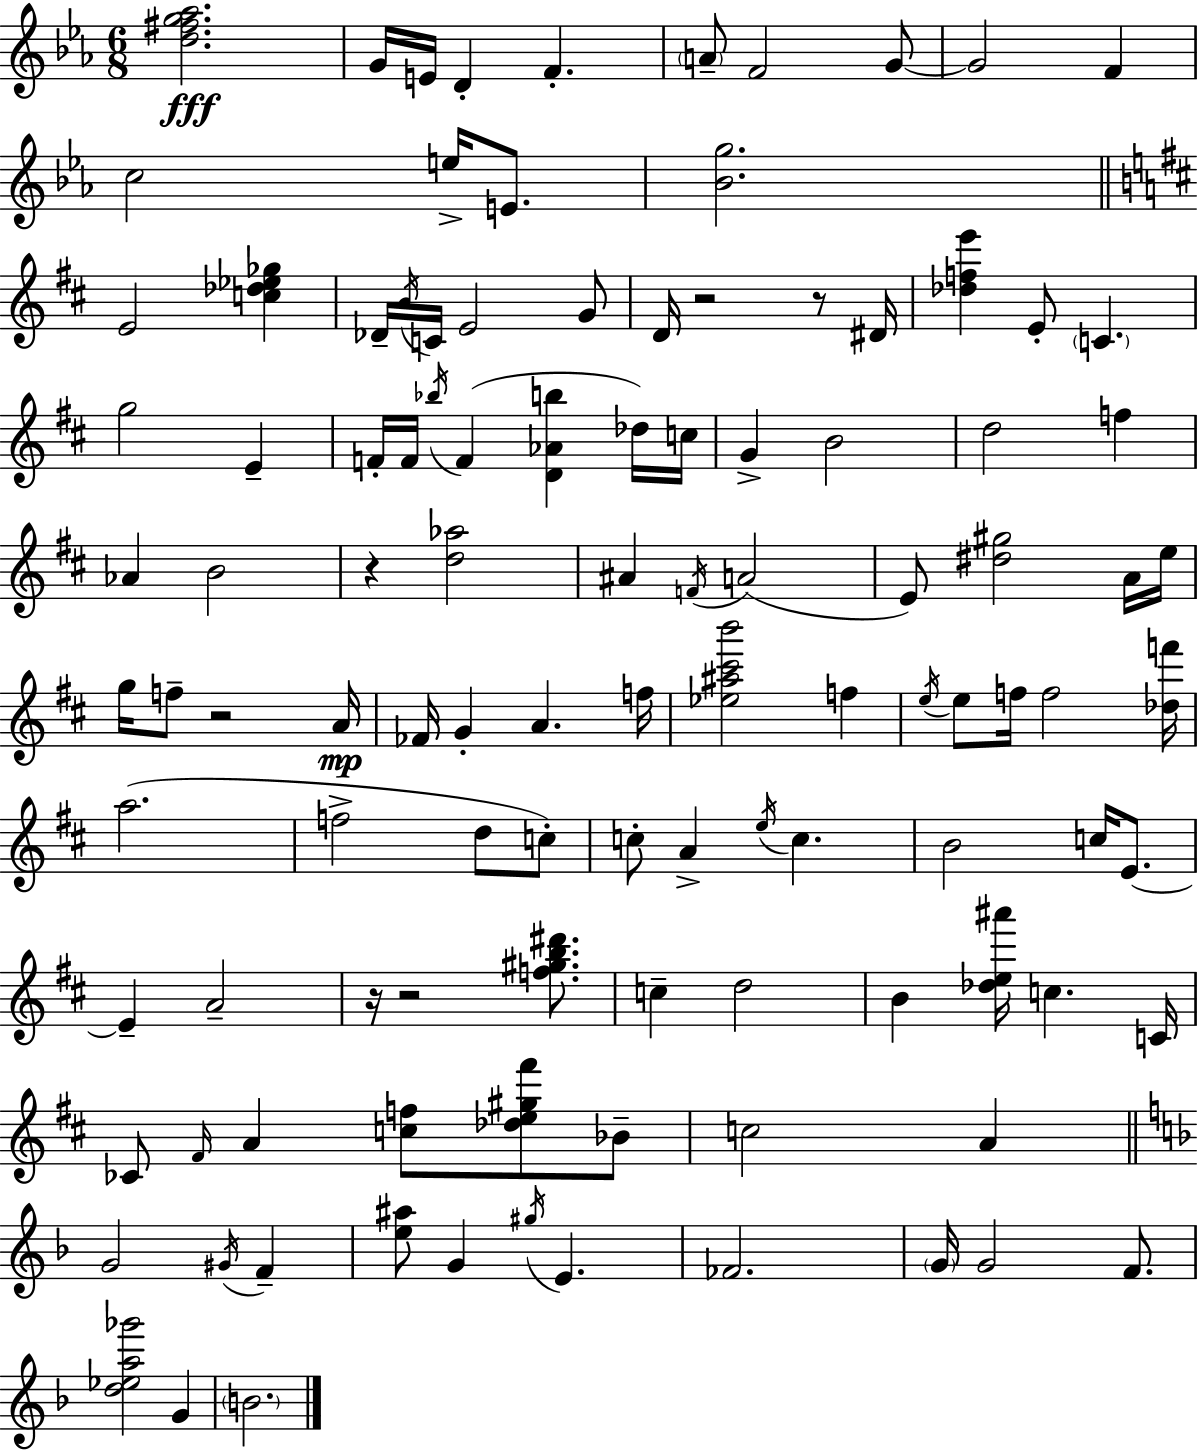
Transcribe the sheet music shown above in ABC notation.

X:1
T:
M:6/8
L:1/8
K:Cm
!fff![d^fga]6 | G/2 =E/2 .D2 .F3 | !tenuto!=A F4 G- | G4 F2 |
c4 !accent!=e/2 =E3/2 | [Bg]6 ||
K:Bm
E4 [=c_d_e_g]2 | !tenuto!_D/2 {/B/2} =C/2 E4 G | D/2 z4 z ^D/2 | [_d=fe']2 .E =C3 |
g4 !tenuto!E2 | .=F/2 =F/2 {/_b/2} (=F2 [D_A=b]2 _d/2) =c/2 | !accent!G2 B4 | d4 =f2 |
_A2 B4 | z2 [d_a]4 | ^A2 {/=F/2} (=A4 | E) [^d^g]4 A/2 e/2 |
g/2 !tenuto!=f z4 !mp!A/2 | _F/2 .G2 A3 =f/2 | [_e^ac'b']4 =f2 | {/e/2} e =f/2 =f4 [_d=f']/2 |
(a6 | !accent!=f4 d .=c) | .=c !accent!A2 {/e/2} =c3 | B4 =c/2 E3/2- |
!tenuto!E2 !tenuto!A4 | z/2 z4 [=f^gb^d']3/2 | !tenuto!=c2 d4 | B2 [_de^a']/2 =c3 =C/2 |
_C {F/2} A2 [=c=f] [_de^g^f'] !tenuto!_B | =c4 A2 ||
K:F
G4 {/^G/2} !tenuto!F2 | [e^a] G2 {/^g/2} E3 | _F6 | G/2 G4 F3/2 |
[d_ea_g']4 =G2 | =B6 |]